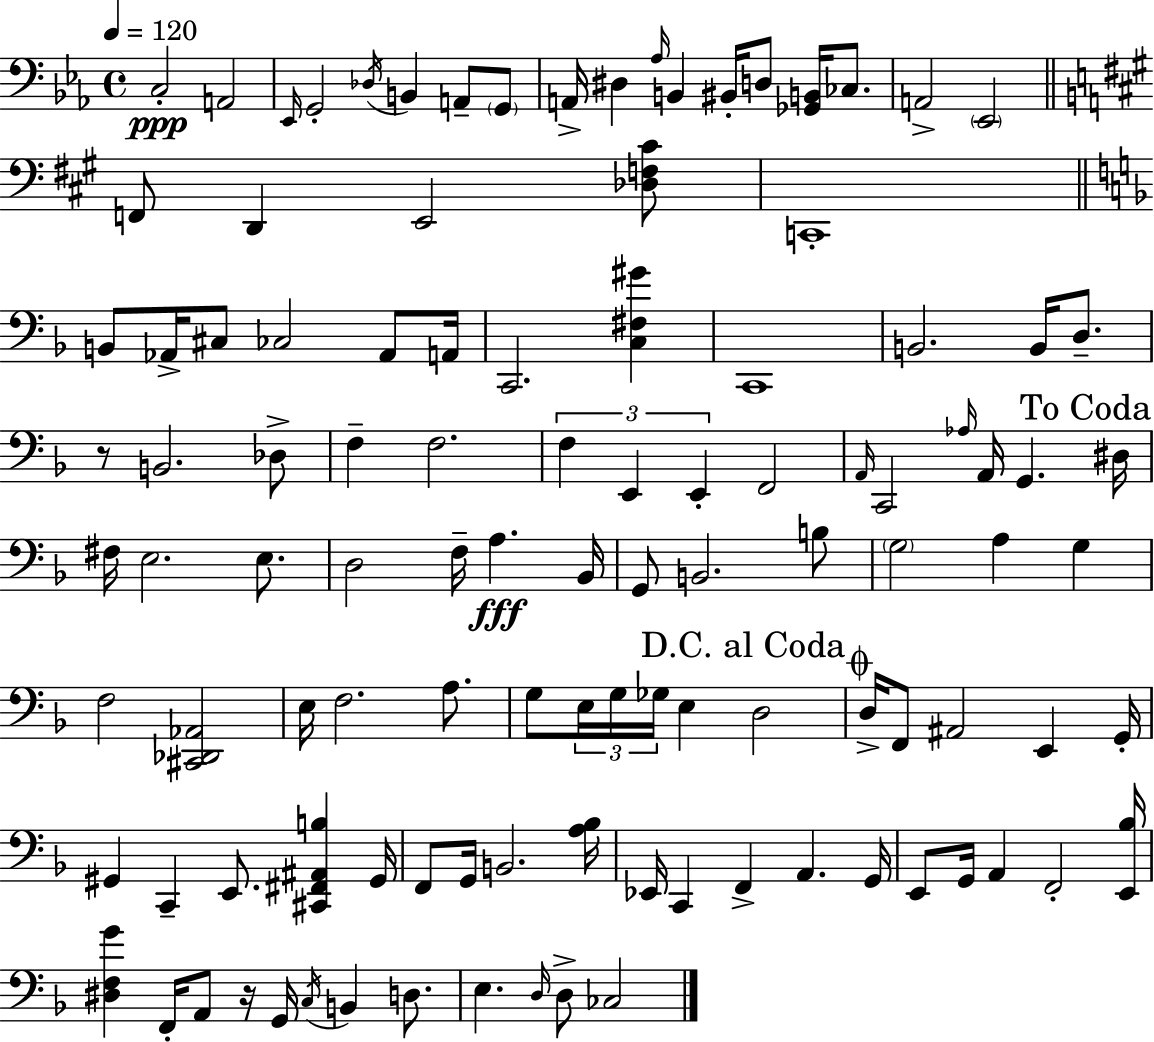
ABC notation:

X:1
T:
M:C
L:1/8
Q:1/4=120
K:Eb clef=bass
!ppp!.C,4 =A,,4 | {E,,/2} .G,,4 {/_D,/2} =B,,2 !tenuto!=A,, G,, | !accent!=A,,/2 ^D,2 {_A,/2} =B,,2 .^B,,/2 =D, [_G,,=B,,]/2 _C,3/2 | !accent!=A,,4 E,,4 ||
K:A clef=bass
=F,, D,,2 E,,4 [_D,=F,C] | .=C,,8 ||
K:F clef=bass
=B,, !accent!_A,,/2 ^C, _C,4 _A,, =A,,/2 | C,,6 [C,^F,^G]2 | C,,8 | =B,,6 =B,,/2 !tenuto!D,3/2 |
z =B,,6 !accent!_D, | !tenuto!F,2 F,6 | (3F,2 E,,2 .E,,2 F,,4 | {A,,/2} C,,4 {_A,/2} =A,,/2 G,,3 ^D,/2 "^To Coda"|
^F,/2 E,6 E,3/2 | D,4 !tenuto!F,/2 !fff!A,3 B,,/2 | G,, =B,,6 =B, | G,4 A,2 G,2 |
F,4 [^C,,_D,,_A,,]4 | E,/2 F,6 A,3/2 | G, (3E,/2 G,/2 _G,/2 E,2 D,4 "^D.C. al Coda"| !coda!!accent!D,/2 F,, ^A,,4 E,,2 .G,,/2 |
^G,,2 !tenuto!C,,2 E,,3/2 [^C,,^F,,^A,,=B,]2 ^G,,/2 | F,, G,,/2 =B,,6 [A,_B,]/2 | _E,,/2 C,,2 !accent!F,,2 A,,3 G,,/2 | E,, G,,/2 A,,2 .F,,4 [E,,B,]/2 |
[^D,F,G]2 .F,,/2 A,, z/2 G,,/2 {/C,/2} =B,,2 =D,3/2 | E,3 {D,/2} !accent!D, _C,4 |]